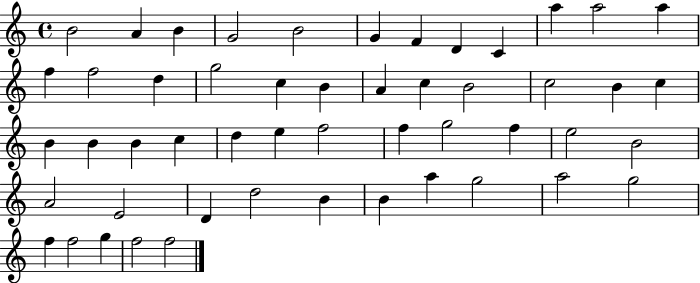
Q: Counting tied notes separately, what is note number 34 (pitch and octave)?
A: F5